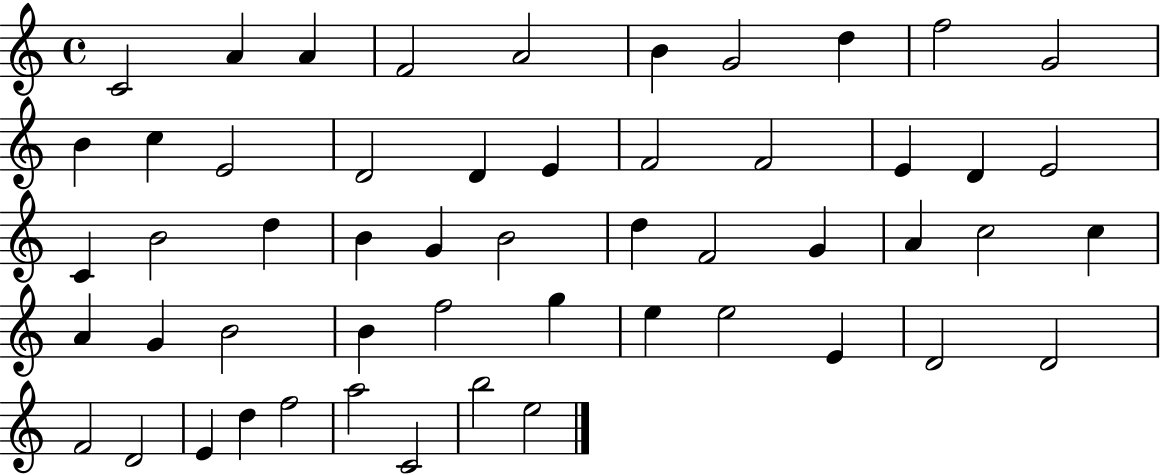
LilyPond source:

{
  \clef treble
  \time 4/4
  \defaultTimeSignature
  \key c \major
  c'2 a'4 a'4 | f'2 a'2 | b'4 g'2 d''4 | f''2 g'2 | \break b'4 c''4 e'2 | d'2 d'4 e'4 | f'2 f'2 | e'4 d'4 e'2 | \break c'4 b'2 d''4 | b'4 g'4 b'2 | d''4 f'2 g'4 | a'4 c''2 c''4 | \break a'4 g'4 b'2 | b'4 f''2 g''4 | e''4 e''2 e'4 | d'2 d'2 | \break f'2 d'2 | e'4 d''4 f''2 | a''2 c'2 | b''2 e''2 | \break \bar "|."
}